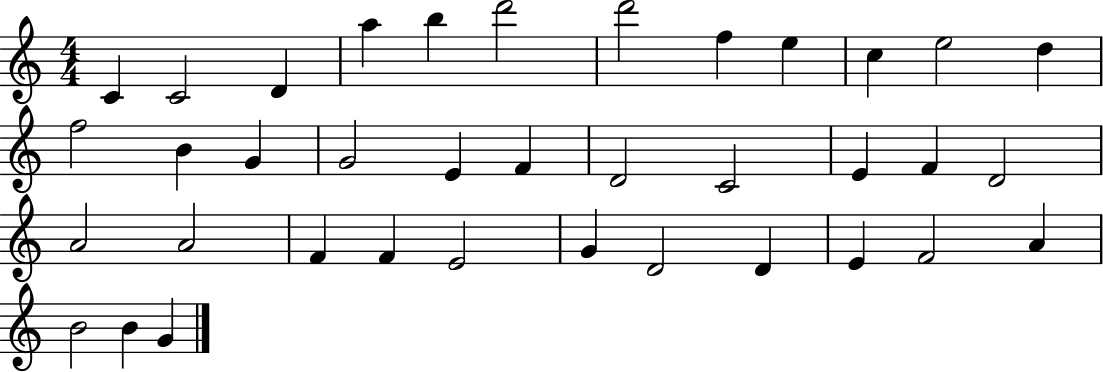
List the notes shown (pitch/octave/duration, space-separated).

C4/q C4/h D4/q A5/q B5/q D6/h D6/h F5/q E5/q C5/q E5/h D5/q F5/h B4/q G4/q G4/h E4/q F4/q D4/h C4/h E4/q F4/q D4/h A4/h A4/h F4/q F4/q E4/h G4/q D4/h D4/q E4/q F4/h A4/q B4/h B4/q G4/q